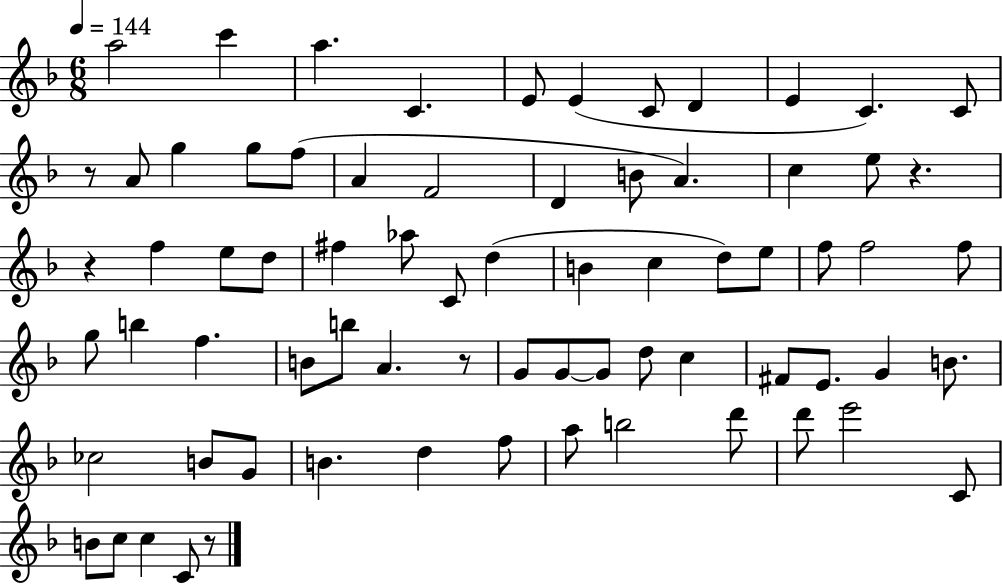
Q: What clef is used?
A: treble